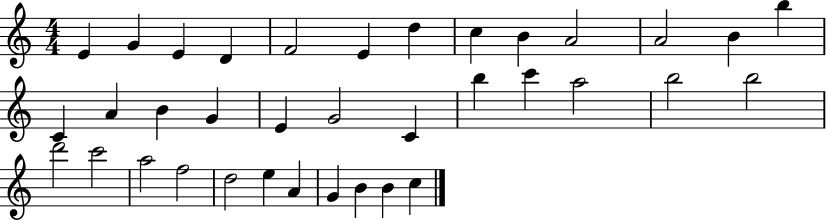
E4/q G4/q E4/q D4/q F4/h E4/q D5/q C5/q B4/q A4/h A4/h B4/q B5/q C4/q A4/q B4/q G4/q E4/q G4/h C4/q B5/q C6/q A5/h B5/h B5/h D6/h C6/h A5/h F5/h D5/h E5/q A4/q G4/q B4/q B4/q C5/q